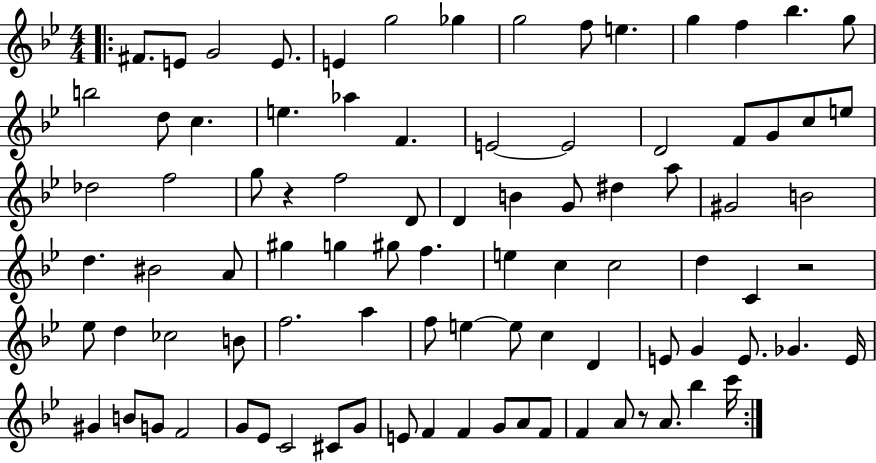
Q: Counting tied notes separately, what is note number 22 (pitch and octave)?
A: E4